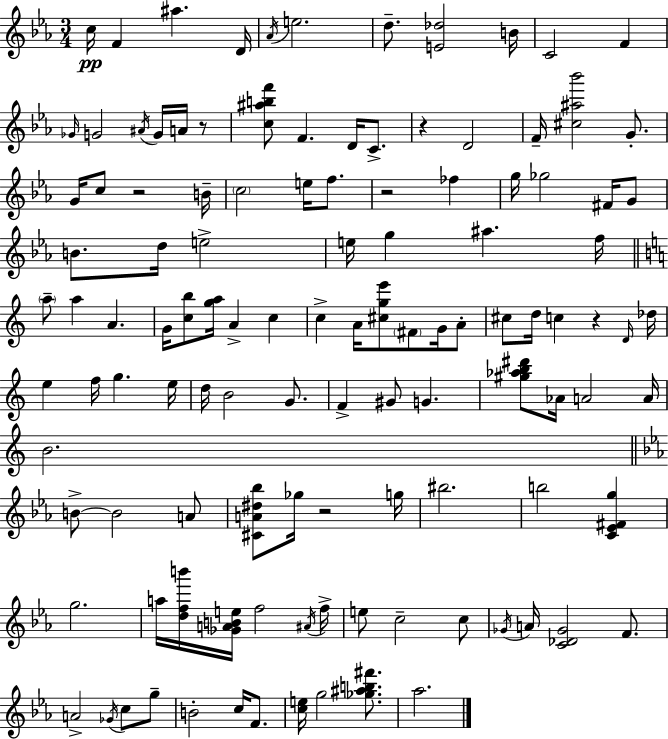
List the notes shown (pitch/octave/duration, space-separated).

C5/s F4/q A#5/q. D4/s {Ab4/s} E5/h. D5/e. [E4,Db5]/h B4/s C4/h F4/q {Gb4/s} G4/h {A#4/s} G4/s A4/s R/e [C5,A#5,B5,F6]/e F4/q. D4/s C4/e. R/q D4/h F4/s [C#5,A#5,Bb6]/h G4/e. G4/s C5/e R/h B4/s C5/h E5/s F5/e. R/h Fb5/q G5/s Gb5/h F#4/s G4/e B4/e. D5/s E5/h E5/s G5/q A#5/q. F5/s A5/e A5/q A4/q. G4/s [C5,B5]/e [G5,A5]/s A4/q C5/q C5/q A4/s [C#5,G5,E6]/e F#4/e G4/s A4/e C#5/e D5/s C5/q R/q {D4/s} Db5/s E5/q F5/s G5/q. E5/s D5/s B4/h G4/e. F4/q G#4/e G4/q. [G#5,Ab5,B5,D#6]/e Ab4/s A4/h A4/s B4/h. B4/e B4/h A4/e [C#4,A4,D#5,Bb5]/e Gb5/s R/h G5/s B#5/h. B5/h [C4,Eb4,F#4,G5]/q G5/h. A5/s [D5,F5,B6]/s [Gb4,A4,B4,E5]/s F5/h {A#4/s} F5/s E5/e C5/h C5/e {Gb4/s} A4/s [C4,Db4,Gb4]/h F4/e. A4/h {Gb4/s} C5/e G5/e B4/h C5/s F4/e. [C5,E5]/s G5/h [Gb5,A#5,B5,F#6]/e. Ab5/h.